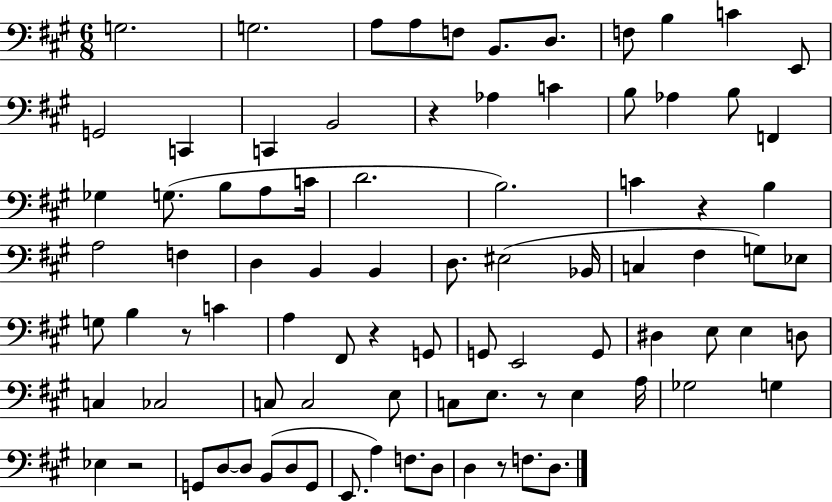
G3/h. G3/h. A3/e A3/e F3/e B2/e. D3/e. F3/e B3/q C4/q E2/e G2/h C2/q C2/q B2/h R/q Ab3/q C4/q B3/e Ab3/q B3/e F2/q Gb3/q G3/e. B3/e A3/e C4/s D4/h. B3/h. C4/q R/q B3/q A3/h F3/q D3/q B2/q B2/q D3/e. E#3/h Bb2/s C3/q F#3/q G3/e Eb3/e G3/e B3/q R/e C4/q A3/q F#2/e R/q G2/e G2/e E2/h G2/e D#3/q E3/e E3/q D3/e C3/q Cb3/h C3/e C3/h E3/e C3/e E3/e. R/e E3/q A3/s Gb3/h G3/q Eb3/q R/h G2/e D3/e D3/e B2/e D3/e G2/e E2/e. A3/q F3/e. D3/e D3/q R/e F3/e. D3/e.